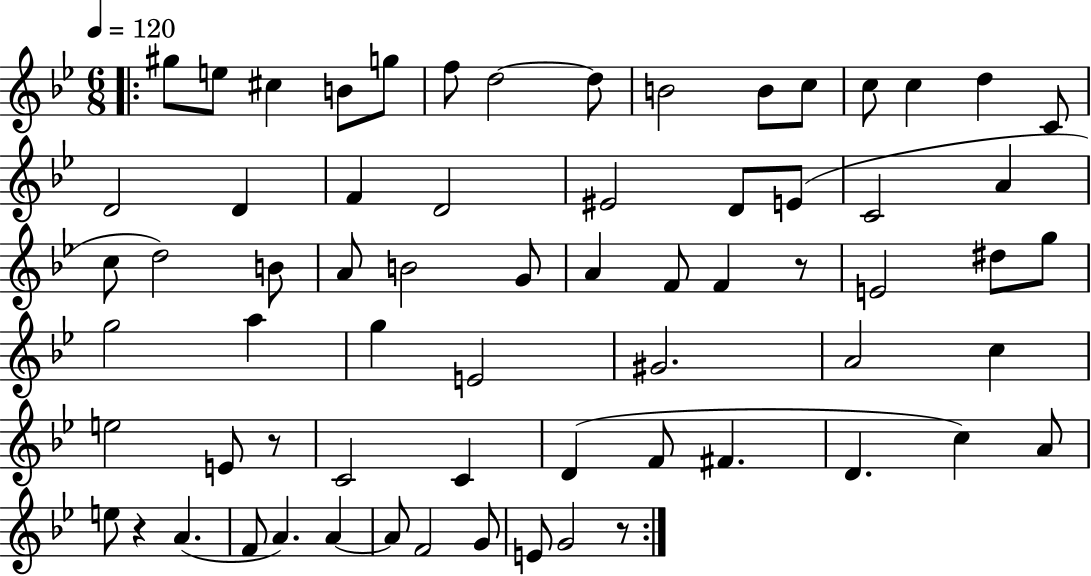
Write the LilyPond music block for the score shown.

{
  \clef treble
  \numericTimeSignature
  \time 6/8
  \key bes \major
  \tempo 4 = 120
  \repeat volta 2 { \bar ".|:" gis''8 e''8 cis''4 b'8 g''8 | f''8 d''2~ d''8 | b'2 b'8 c''8 | c''8 c''4 d''4 c'8 | \break d'2 d'4 | f'4 d'2 | eis'2 d'8 e'8( | c'2 a'4 | \break c''8 d''2) b'8 | a'8 b'2 g'8 | a'4 f'8 f'4 r8 | e'2 dis''8 g''8 | \break g''2 a''4 | g''4 e'2 | gis'2. | a'2 c''4 | \break e''2 e'8 r8 | c'2 c'4 | d'4( f'8 fis'4. | d'4. c''4) a'8 | \break e''8 r4 a'4.( | f'8 a'4.) a'4~ | a'8 f'2 g'8 | e'8 g'2 r8 | \break }
}